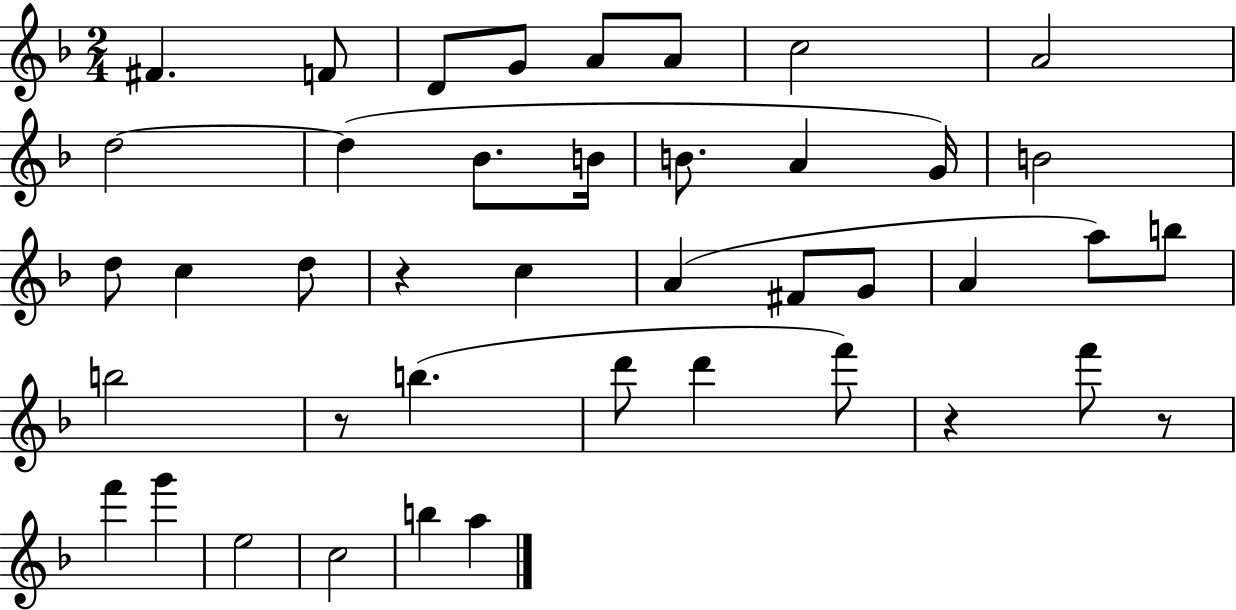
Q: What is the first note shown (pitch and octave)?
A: F#4